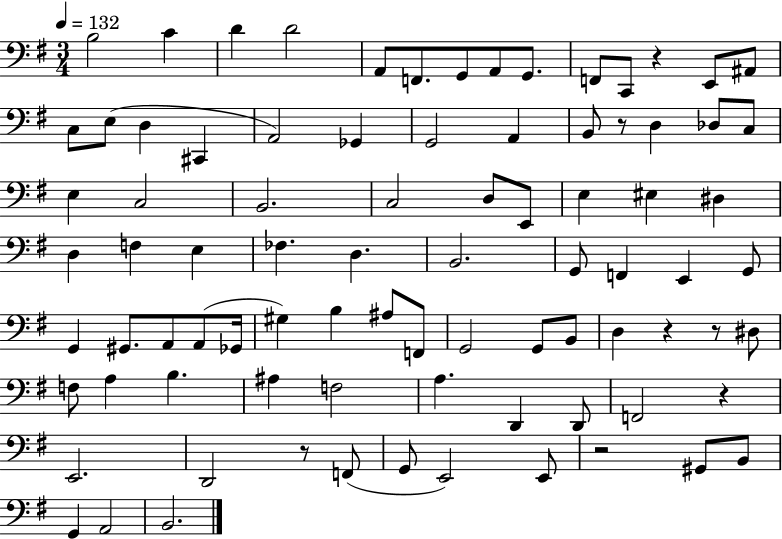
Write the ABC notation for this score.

X:1
T:
M:3/4
L:1/8
Q:1/4=132
K:G clef=bass
B,4 C2 | D2 D4 | A,, =F,,3/2 G,, A,, G,,3/2 | =F,, C,, z2 E,, ^A,, |
C, (E, D,2 ^C,,2 | A,,4) _G,,2 | G,,4 A,,2 | B,, z D,2 _D, C, |
E,2 C,4 | B,,6 | C,4 D, E,, | E,2 ^E,2 ^D,2 |
D,2 =F,2 E,2 | _F,3 D,3 | B,,6 | G,, =F,,2 E,,2 G,, |
G,,2 ^G,,3/2 A,, (A,, _G,,/2 | ^G,2) B,2 ^A, =F,, | G,,4 G,, B,, | D,2 z2 z ^D, |
=F, A,2 B,3 | ^A,2 =F,4 | A,3 D,,2 D,, | =F,,4 z2 |
E,,6 | D,,4 z (=F,, | G,, E,,4) E,, | z4 ^G,, B,, |
G,,2 A,,4 | B,,6 |]